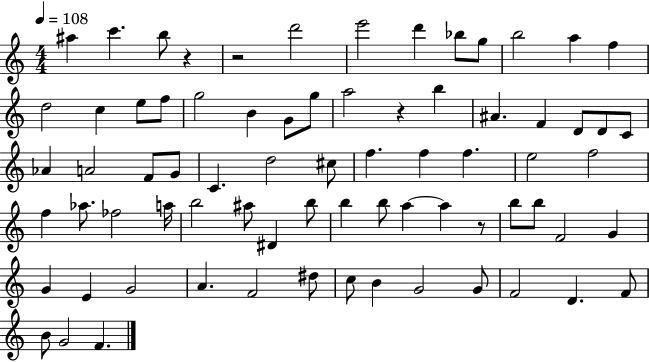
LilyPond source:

{
  \clef treble
  \numericTimeSignature
  \time 4/4
  \key c \major
  \tempo 4 = 108
  ais''4 c'''4. b''8 r4 | r2 d'''2 | e'''2 d'''4 bes''8 g''8 | b''2 a''4 f''4 | \break d''2 c''4 e''8 f''8 | g''2 b'4 g'8 g''8 | a''2 r4 b''4 | ais'4. f'4 d'8 d'8 c'8 | \break aes'4 a'2 f'8 g'8 | c'4. d''2 cis''8 | f''4. f''4 f''4. | e''2 f''2 | \break f''4 aes''8. fes''2 a''16 | b''2 ais''8 dis'4 b''8 | b''4 b''8 a''4~ a''4 r8 | b''8 b''8 f'2 g'4 | \break g'4 e'4 g'2 | a'4. f'2 dis''8 | c''8 b'4 g'2 g'8 | f'2 d'4. f'8 | \break b'8 g'2 f'4. | \bar "|."
}